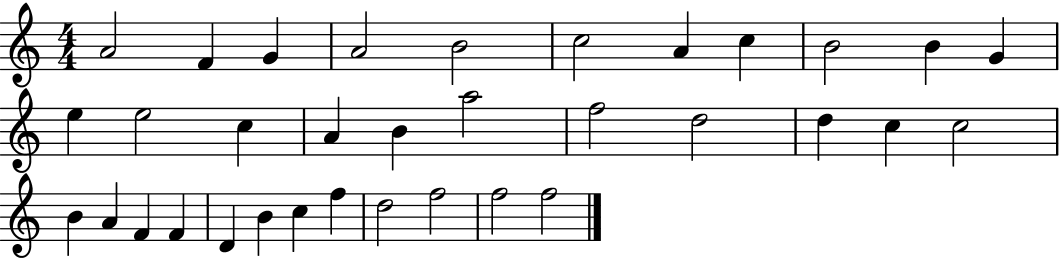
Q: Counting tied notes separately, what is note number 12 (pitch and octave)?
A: E5